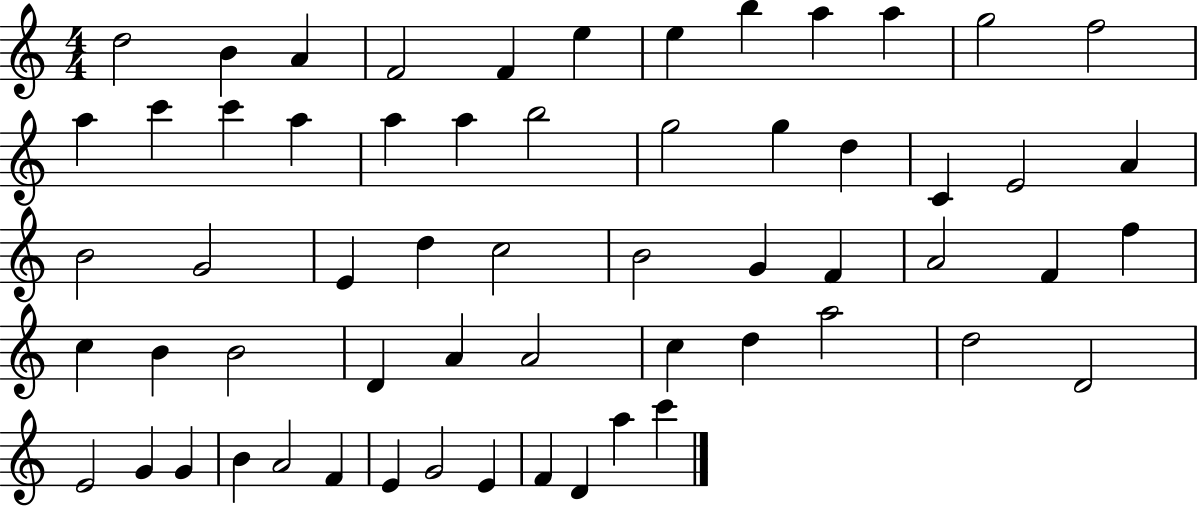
X:1
T:
M:4/4
L:1/8
K:C
d4 B2 A2 | F4 F2 e2 | e2 b2 a2 a2 | g4 f4 |
a2 c'2 c'2 a2 | a2 a2 b4 | g4 g2 d2 | C2 E4 A2 |
B4 G4 | E2 d2 c4 | B4 G2 F2 | A4 F2 f2 |
c2 B2 B4 | D2 A2 A4 | c2 d2 a4 | d4 D4 |
E4 G2 G2 | B2 A4 F2 | E2 G4 E2 | F2 D2 a2 c'2 |]